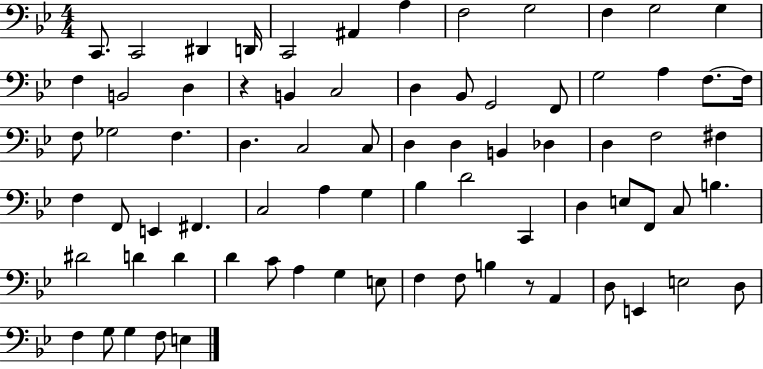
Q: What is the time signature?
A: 4/4